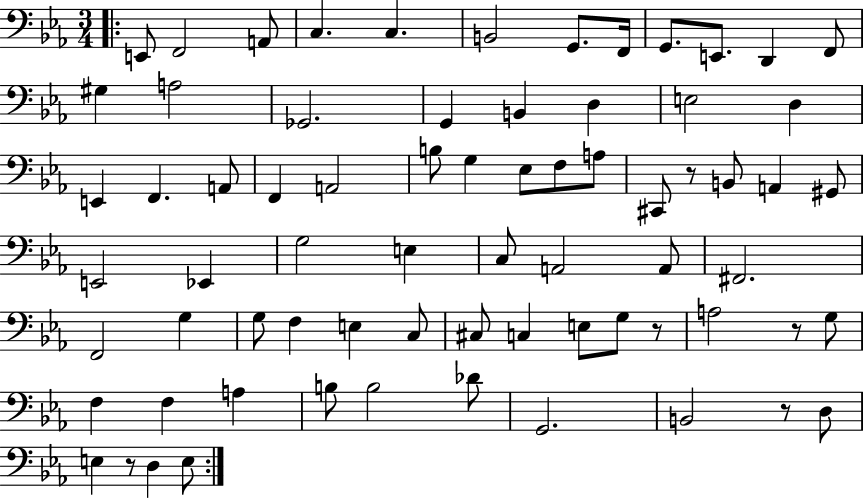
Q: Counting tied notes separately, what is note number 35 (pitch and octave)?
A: E2